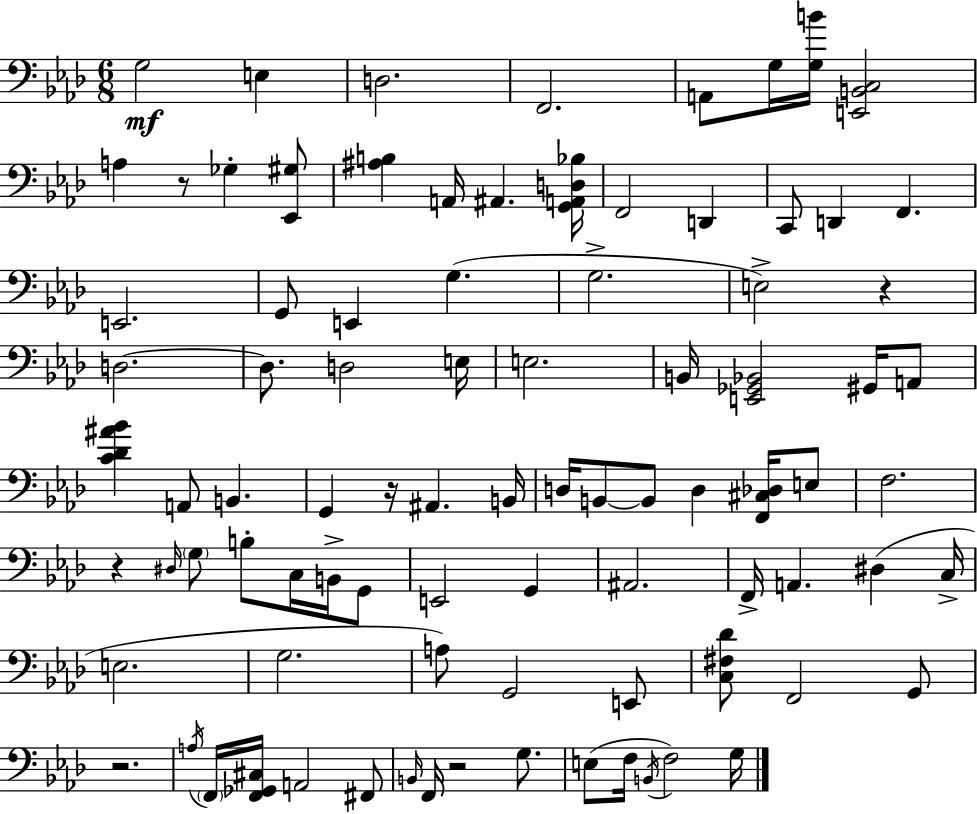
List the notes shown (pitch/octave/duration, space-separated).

G3/h E3/q D3/h. F2/h. A2/e G3/s [G3,B4]/s [E2,B2,C3]/h A3/q R/e Gb3/q [Eb2,G#3]/e [A#3,B3]/q A2/s A#2/q. [G2,A2,D3,Bb3]/s F2/h D2/q C2/e D2/q F2/q. E2/h. G2/e E2/q G3/q. G3/h. E3/h R/q D3/h. D3/e. D3/h E3/s E3/h. B2/s [E2,Gb2,Bb2]/h G#2/s A2/e [C4,Db4,A#4,Bb4]/q A2/e B2/q. G2/q R/s A#2/q. B2/s D3/s B2/e B2/e D3/q [F2,C#3,Db3]/s E3/e F3/h. R/q {D#3/s} G3/e B3/e C3/s B2/s G2/e E2/h G2/q A#2/h. F2/s A2/q. D#3/q C3/s E3/h. G3/h. A3/e G2/h E2/e [C3,F#3,Db4]/e F2/h G2/e R/h. {A3/s} F2/s [F2,Gb2,C#3]/s A2/h F#2/e {B2/s} F2/s R/h G3/e. E3/e F3/s {B2/s} F3/h G3/s